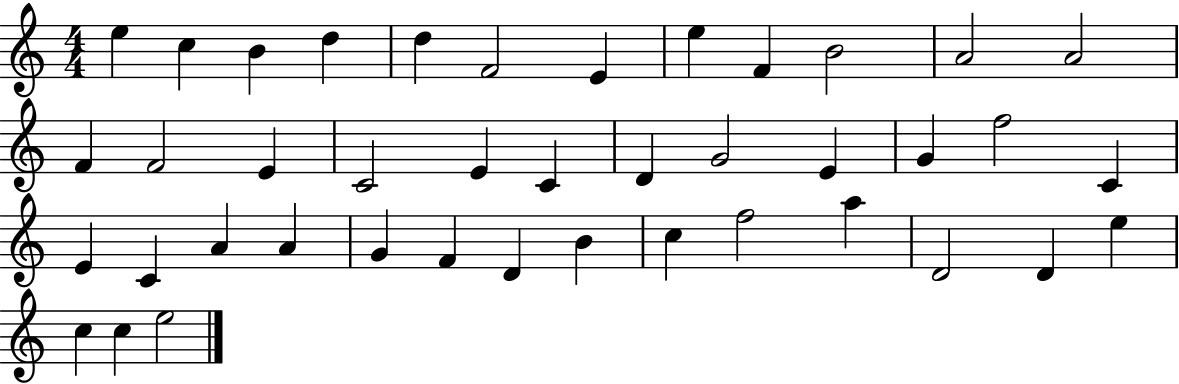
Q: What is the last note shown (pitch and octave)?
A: E5